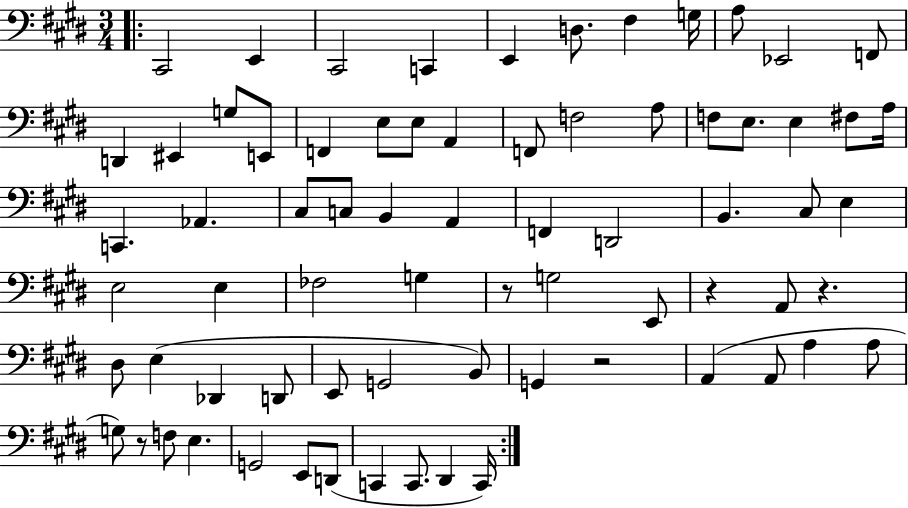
{
  \clef bass
  \numericTimeSignature
  \time 3/4
  \key e \major
  \repeat volta 2 { \bar ".|:" cis,2 e,4 | cis,2 c,4 | e,4 d8. fis4 g16 | a8 ees,2 f,8 | \break d,4 eis,4 g8 e,8 | f,4 e8 e8 a,4 | f,8 f2 a8 | f8 e8. e4 fis8 a16 | \break c,4. aes,4. | cis8 c8 b,4 a,4 | f,4 d,2 | b,4. cis8 e4 | \break e2 e4 | fes2 g4 | r8 g2 e,8 | r4 a,8 r4. | \break dis8 e4( des,4 d,8 | e,8 g,2 b,8) | g,4 r2 | a,4( a,8 a4 a8 | \break g8) r8 f8 e4. | g,2 e,8 d,8( | c,4 c,8. dis,4 c,16) | }
}